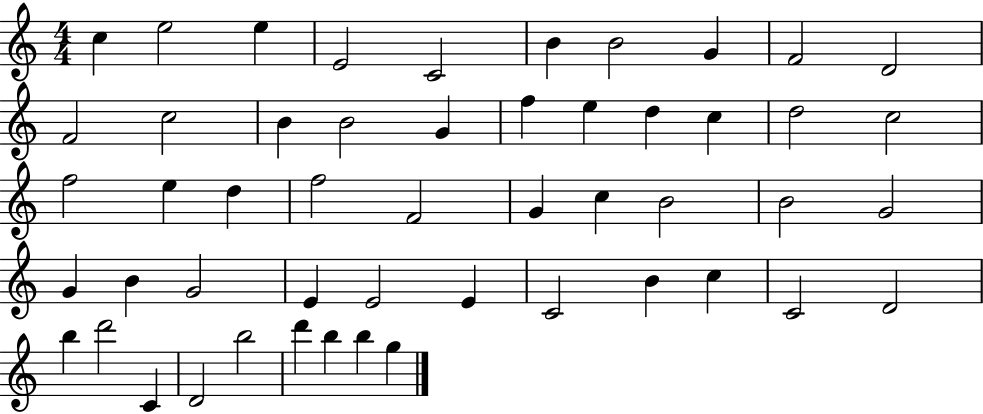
C5/q E5/h E5/q E4/h C4/h B4/q B4/h G4/q F4/h D4/h F4/h C5/h B4/q B4/h G4/q F5/q E5/q D5/q C5/q D5/h C5/h F5/h E5/q D5/q F5/h F4/h G4/q C5/q B4/h B4/h G4/h G4/q B4/q G4/h E4/q E4/h E4/q C4/h B4/q C5/q C4/h D4/h B5/q D6/h C4/q D4/h B5/h D6/q B5/q B5/q G5/q